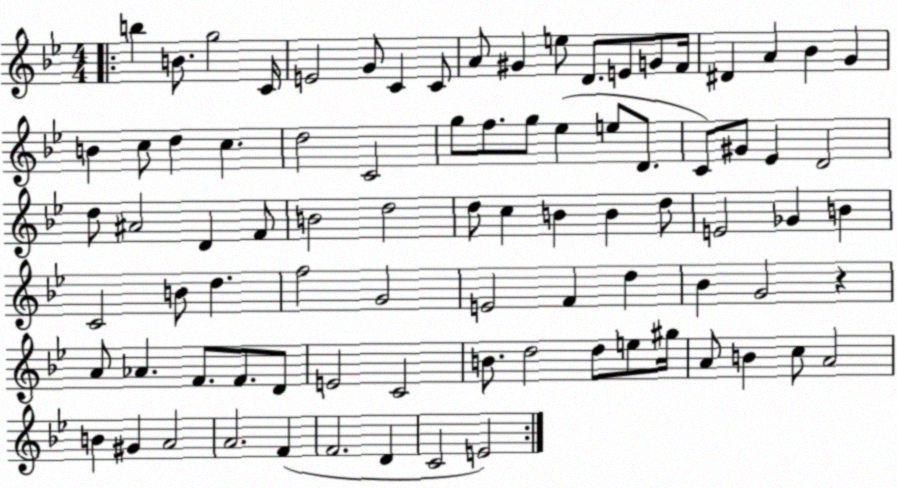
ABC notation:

X:1
T:
M:4/4
L:1/8
K:Bb
|: =b2 =B3/2 g4 C/2 | =E4 G C2 C | A ^G2 =e D3/2 =E =G F/2 | ^D2 A2 B2 G2 |
=B2 c d2 c3 | d4 C4 | g f3/2 g (e2 =e D3/2 | C) ^G E2 D4 |
d ^A4 D2 F | =B4 d4 | d c2 =B2 =B2 d | =E4 _G2 =B2 |
C4 =B d3 | f4 G4 | =E4 F2 d2 | B2 G4 z2 |
A _A3 F3/2 F3/2 D | =E4 C4 | =B3/2 d4 d =e ^g/2 | A =B2 c A4 |
=B2 ^G2 A4 | A6 (F2 | F6 D2 | C4 =E4) :|